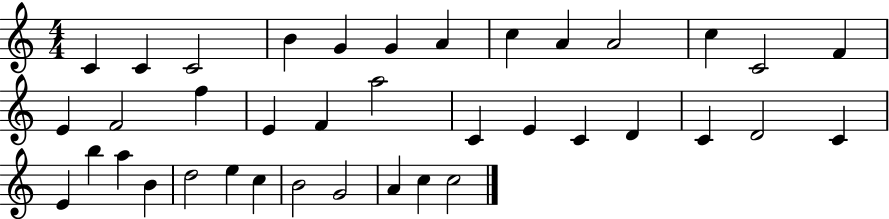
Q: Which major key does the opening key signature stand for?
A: C major